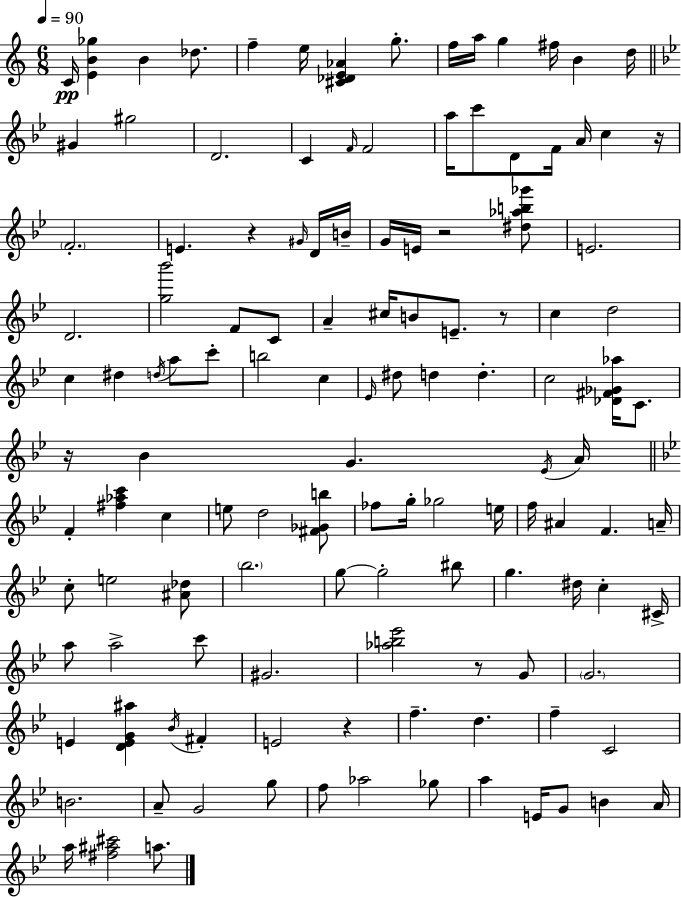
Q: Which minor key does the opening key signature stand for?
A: A minor